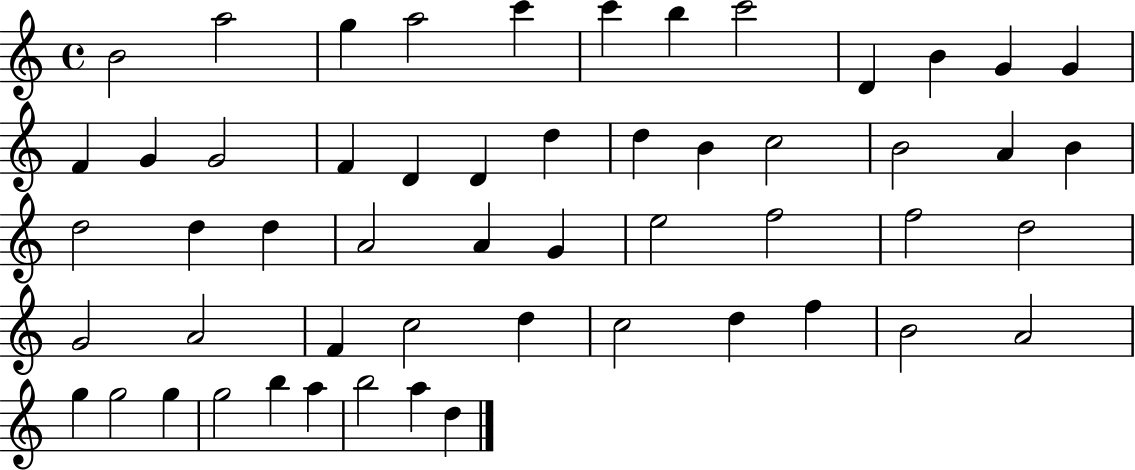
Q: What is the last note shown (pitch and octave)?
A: D5